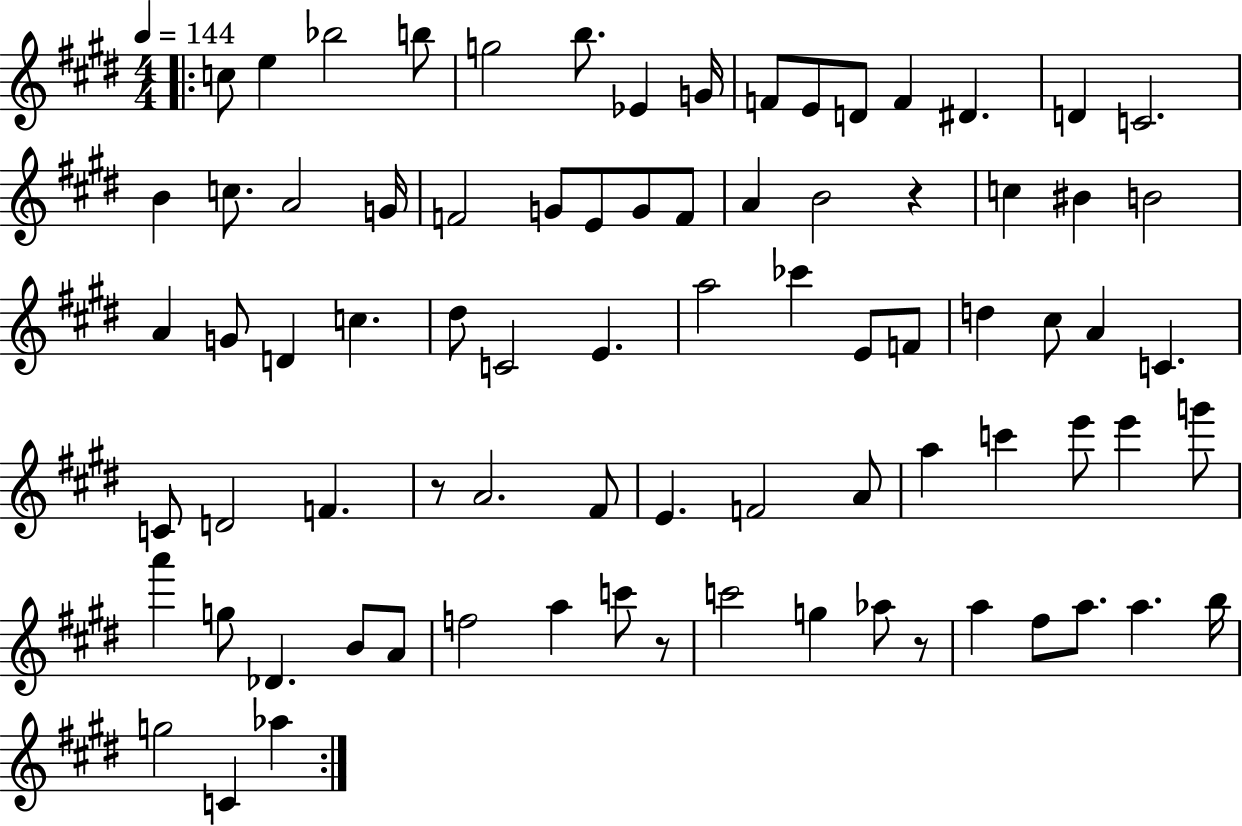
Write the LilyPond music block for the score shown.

{
  \clef treble
  \numericTimeSignature
  \time 4/4
  \key e \major
  \tempo 4 = 144
  \repeat volta 2 { \bar ".|:" c''8 e''4 bes''2 b''8 | g''2 b''8. ees'4 g'16 | f'8 e'8 d'8 f'4 dis'4. | d'4 c'2. | \break b'4 c''8. a'2 g'16 | f'2 g'8 e'8 g'8 f'8 | a'4 b'2 r4 | c''4 bis'4 b'2 | \break a'4 g'8 d'4 c''4. | dis''8 c'2 e'4. | a''2 ces'''4 e'8 f'8 | d''4 cis''8 a'4 c'4. | \break c'8 d'2 f'4. | r8 a'2. fis'8 | e'4. f'2 a'8 | a''4 c'''4 e'''8 e'''4 g'''8 | \break a'''4 g''8 des'4. b'8 a'8 | f''2 a''4 c'''8 r8 | c'''2 g''4 aes''8 r8 | a''4 fis''8 a''8. a''4. b''16 | \break g''2 c'4 aes''4 | }
}